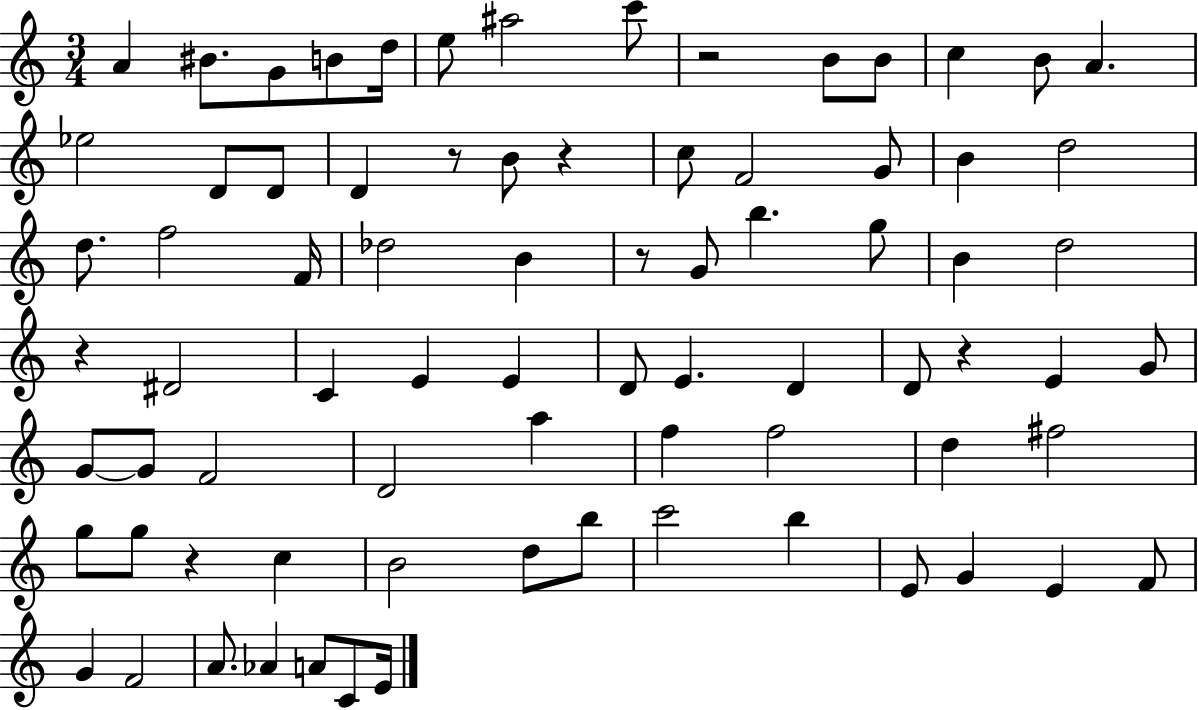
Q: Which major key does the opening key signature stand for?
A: C major